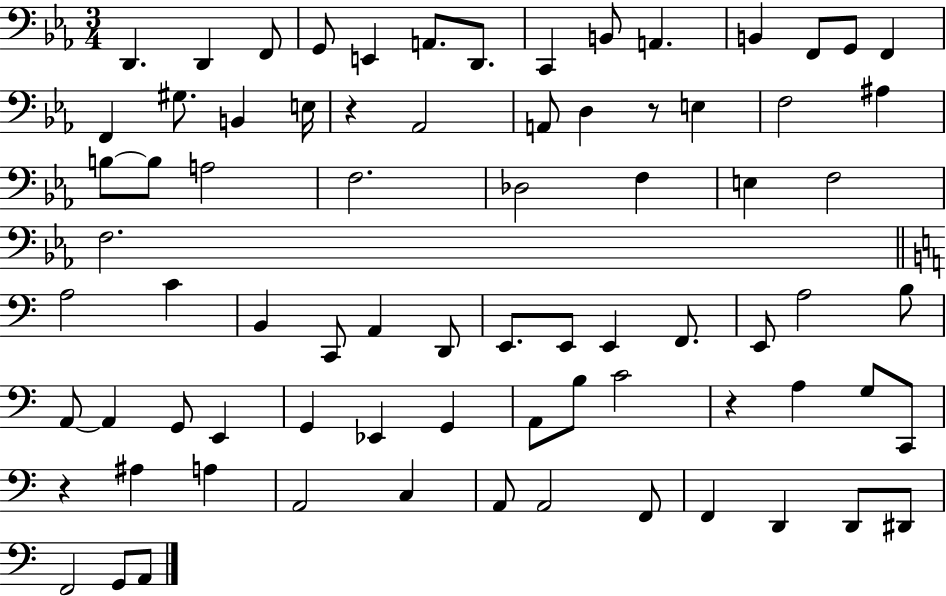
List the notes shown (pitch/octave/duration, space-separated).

D2/q. D2/q F2/e G2/e E2/q A2/e. D2/e. C2/q B2/e A2/q. B2/q F2/e G2/e F2/q F2/q G#3/e. B2/q E3/s R/q Ab2/h A2/e D3/q R/e E3/q F3/h A#3/q B3/e B3/e A3/h F3/h. Db3/h F3/q E3/q F3/h F3/h. A3/h C4/q B2/q C2/e A2/q D2/e E2/e. E2/e E2/q F2/e. E2/e A3/h B3/e A2/e A2/q G2/e E2/q G2/q Eb2/q G2/q A2/e B3/e C4/h R/q A3/q G3/e C2/e R/q A#3/q A3/q A2/h C3/q A2/e A2/h F2/e F2/q D2/q D2/e D#2/e F2/h G2/e A2/e